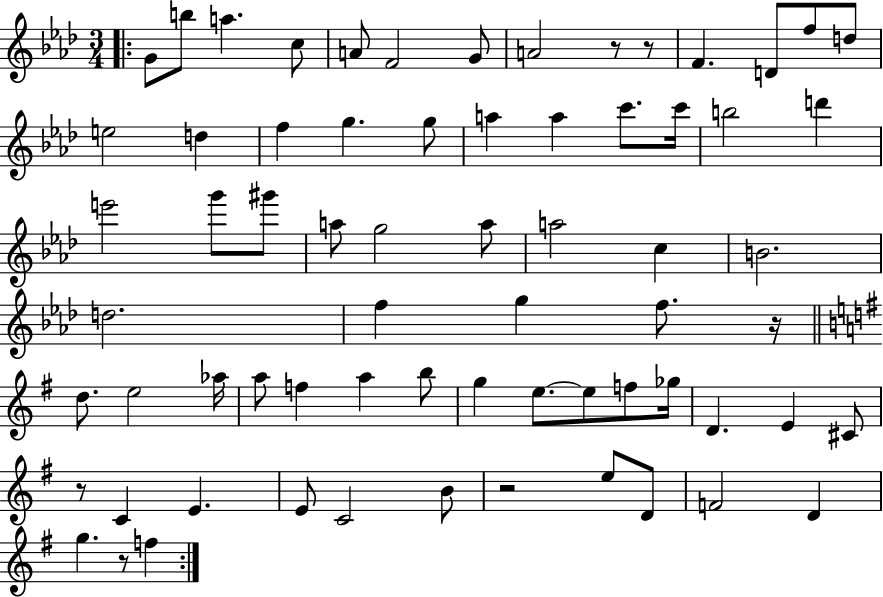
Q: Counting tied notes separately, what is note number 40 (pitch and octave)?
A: A5